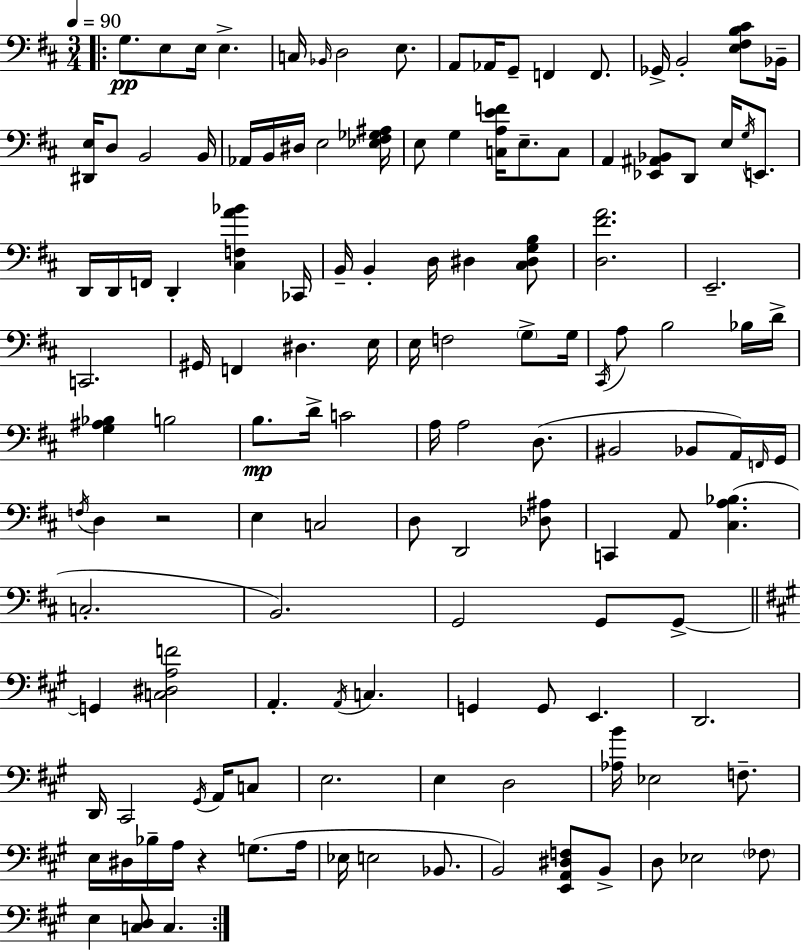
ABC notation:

X:1
T:
M:3/4
L:1/8
Q:1/4=90
K:D clef=bass
|: !pp!G,3/2 E, E,/2 !accent!E,3 | =C,/2 {_B,,/2} D,4 E,3/2 | A,, _A,,/2 !tenuto!G,, =F,,2 =F,,3/2 | !accent!_G,,/2 .B,,4 [E,F,B,C] !tenuto!_B,,/2 |
[^D,,E,]/2 =D, B,,4 B,,/2 | _A,,/2 B,,/2 ^D,/2 E,4 [_E,F,_G,^A,]/2 | E, G,2 [=C,A,E=F]/2 !tenuto!E,3/2 =C, | A,,2 [_E,,^A,,_B,,] D,, =E,/2 {/G,/2} =E,,3/2 |
D,,/2 D,,/2 =F,,/2 .D,,2 [C,=F,A_B]2 _C,,/2 | !tenuto!B,,/2 .B,,2 D,/2 ^D,2 [C,^D,G,B,] | [D,FA]6 | !tenuto!E,,6 |
=C,,6 | ^G,,/2 =F,,2 ^D,3 E,/2 | E,/2 =F,4 !accent!G, G,/2 | {/C,,/2} A, B,4 _B,/2 !accent!D/2 |
[G,^A,_B,]2 =B,4 | !mp!B,3/2 !accent!D/2 =C4 | A,/2 A,4 (D,3/2 | ^B,,4 _B,, A,,/2) {=F,,/2} G,,/2 |
{/=F,/2} D,2 z4 | E,2 =C,4 | D, D,,4 [_D,^A,] | =C,,2 A,, ([^C,A,_B,]3 |
.=C,6 | B,,6) | G,,4 G,, !accent!G,,- ||
K:A clef=bass
=G,,2 [=C,^D,A,=F]4 | .A,,3 {/A,,/2} =C,3 | =G,,2 =G,, E,,3 | D,,6 |
D,,/2 C,,4 {/G,,/2} A,,/2 =C, | E,6 | E,2 D,4 | [_A,B]/2 _E,4 !tenuto!=F,3/2 |
E,/2 ^D,/2 !tenuto!_B,/2 A,/2 z2 (=G,3/2 A,/2 | _E,/2 =E,4 _B,,3/2 | B,,4) [E,,A,,^D,=F,] !accent!B,, | D, _E,4 _F, |
E,2 [=C,D,] =C,3 :|